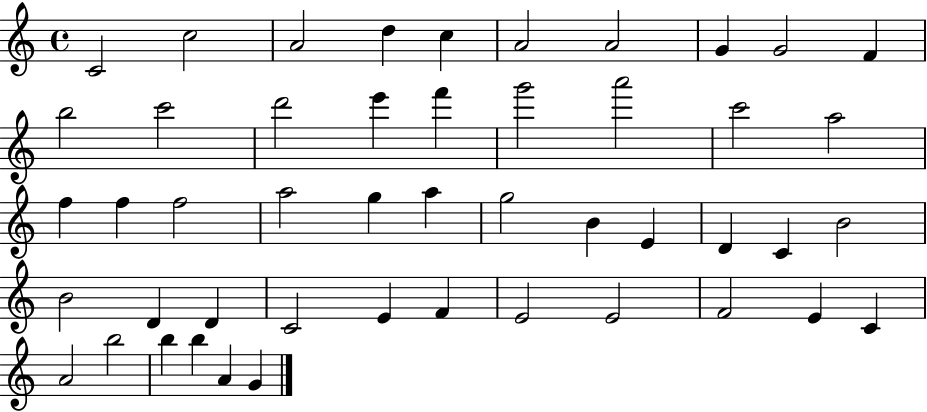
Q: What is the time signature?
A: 4/4